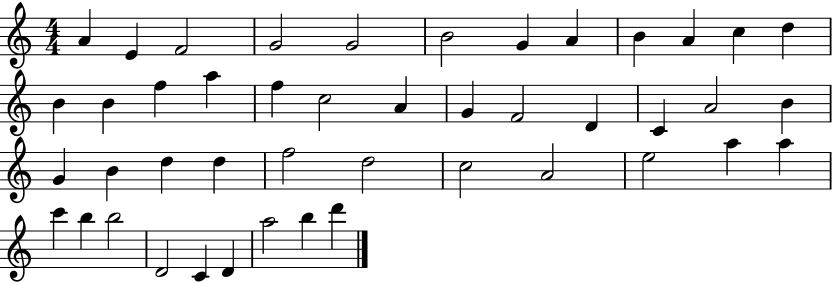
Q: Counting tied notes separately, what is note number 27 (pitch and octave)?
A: B4